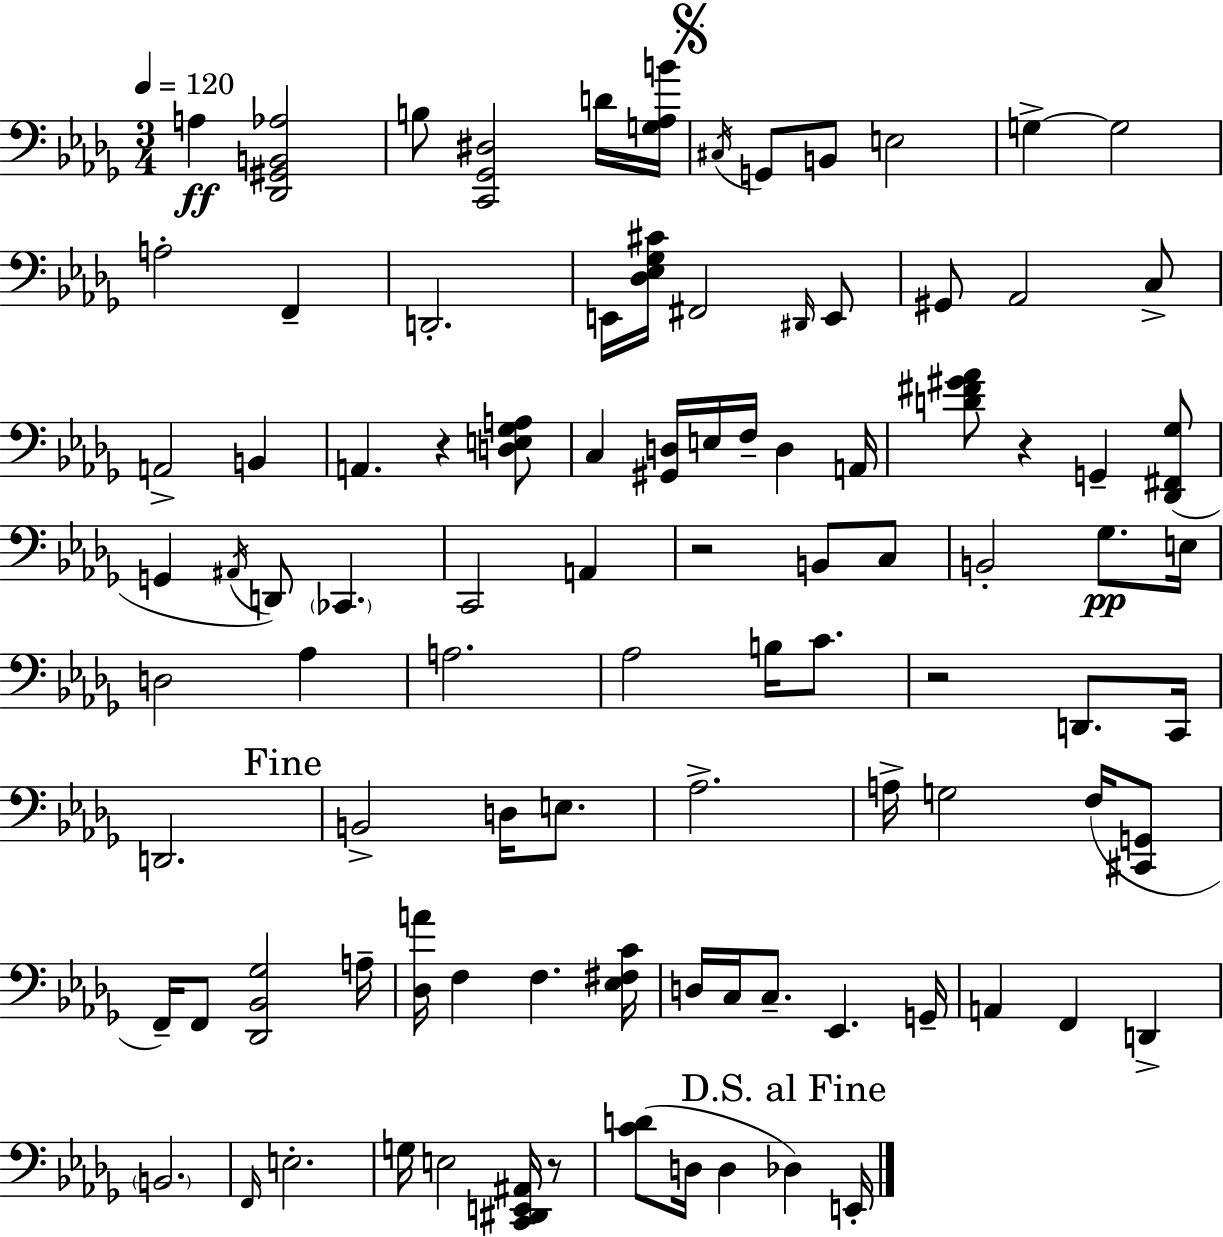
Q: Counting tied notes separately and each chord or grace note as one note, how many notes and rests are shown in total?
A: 96